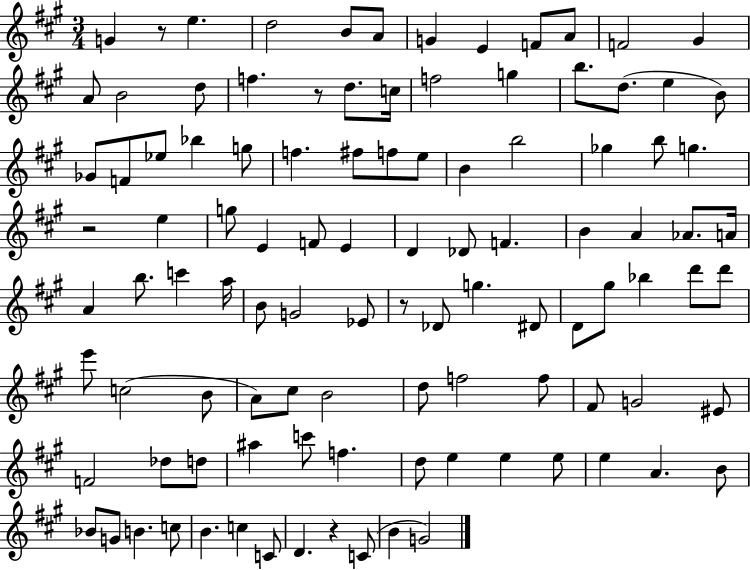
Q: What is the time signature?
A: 3/4